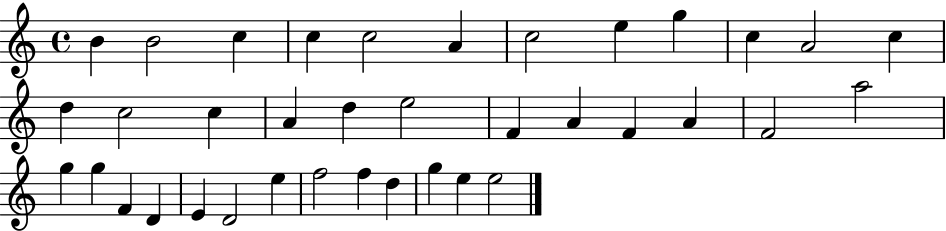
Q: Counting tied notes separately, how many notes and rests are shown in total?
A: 37